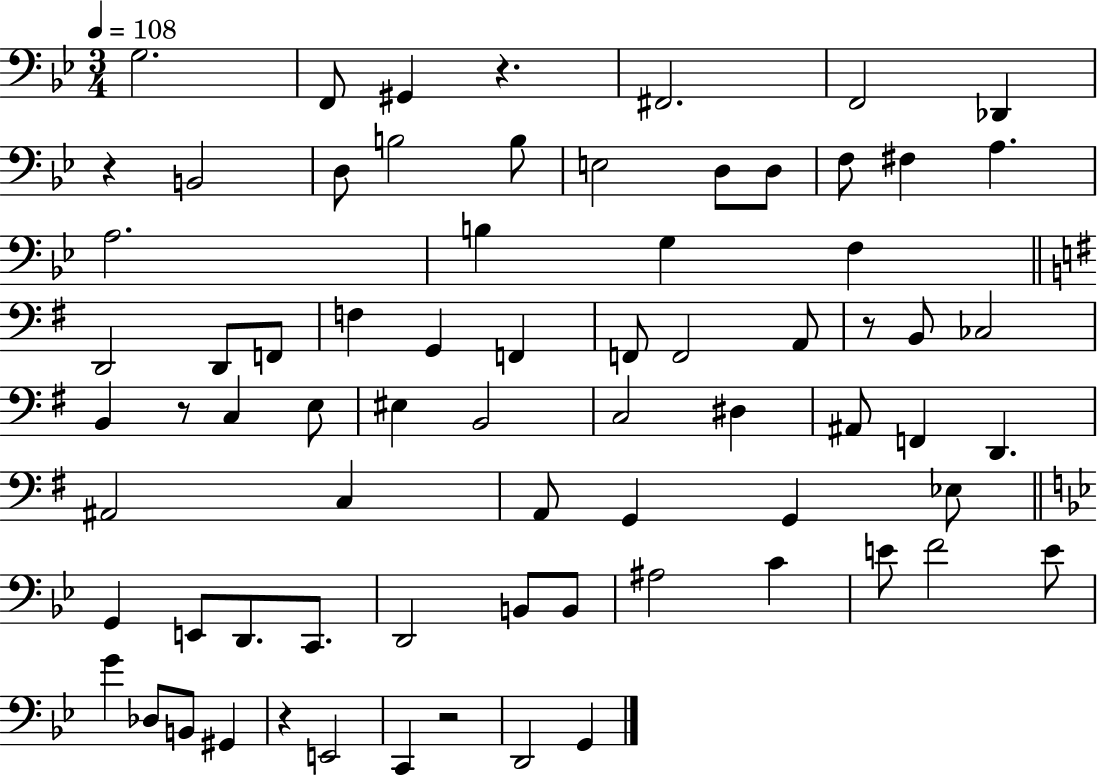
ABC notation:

X:1
T:
M:3/4
L:1/8
Q:1/4=108
K:Bb clef=bass
G,6 | F,, ^G,,2 z3 | ^F,,6 | F,,4 _D,,2 |
z2 =B,,4 | D, =B,4 =B, | =E,4 D, D, | F, ^F,2 A,3 |
A,6 | =B,2 G,2 F,2 ||
K:G clef=bass
D,,4 D,, =F,, | =F,2 G,,2 =F,,2 | =F,, =F,,4 A,, | z B,, _C,4 |
B,,2 z C,2 E, | ^E,2 B,,4 | C,4 ^D,2 | ^A,, =F,,2 D,,3 |
^A,,4 C,2 | A,, G,,2 G,,2 _E, ||
K:Bb clef=bass
G,,2 =E,, D,,3/2 C,,3/2 | D,,4 =B,, =B,, | ^A,4 C2 | =E F4 =E |
G2 _D, =B,, ^G,,2 | z2 =E,,4 | C,,2 z4 | D,,4 G,,2 |]